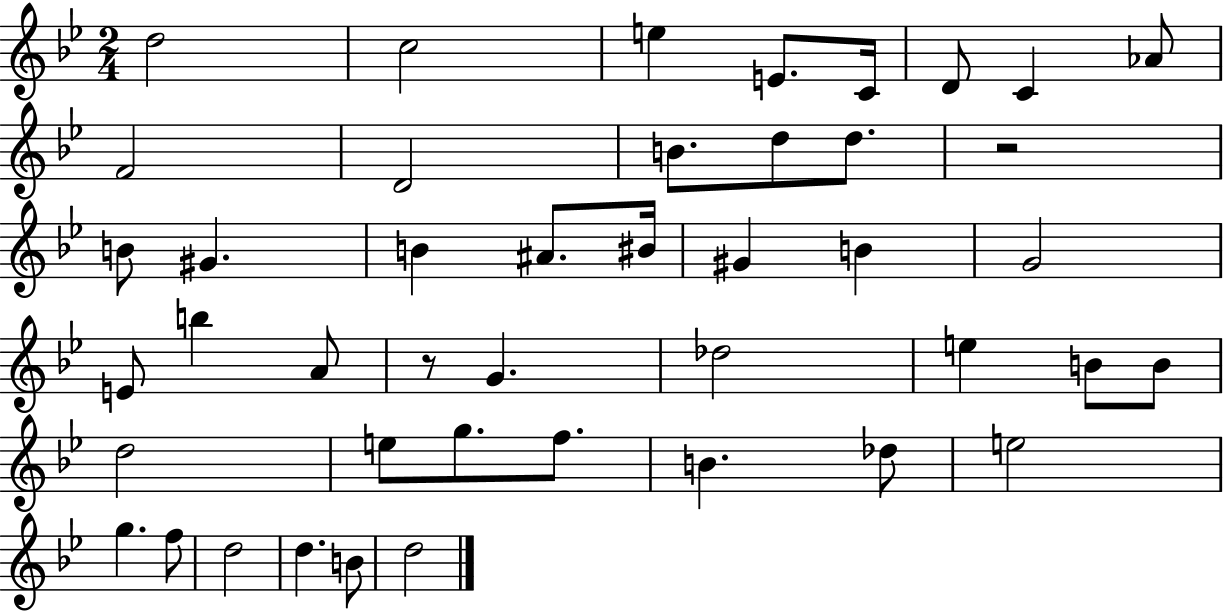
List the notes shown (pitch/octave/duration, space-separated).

D5/h C5/h E5/q E4/e. C4/s D4/e C4/q Ab4/e F4/h D4/h B4/e. D5/e D5/e. R/h B4/e G#4/q. B4/q A#4/e. B#4/s G#4/q B4/q G4/h E4/e B5/q A4/e R/e G4/q. Db5/h E5/q B4/e B4/e D5/h E5/e G5/e. F5/e. B4/q. Db5/e E5/h G5/q. F5/e D5/h D5/q. B4/e D5/h